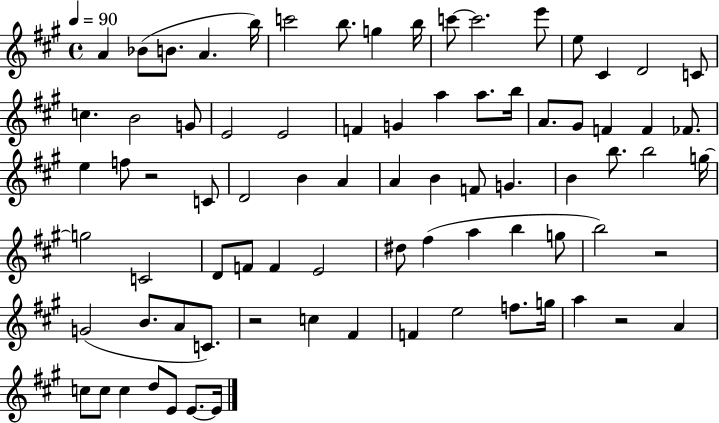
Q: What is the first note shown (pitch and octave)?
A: A4